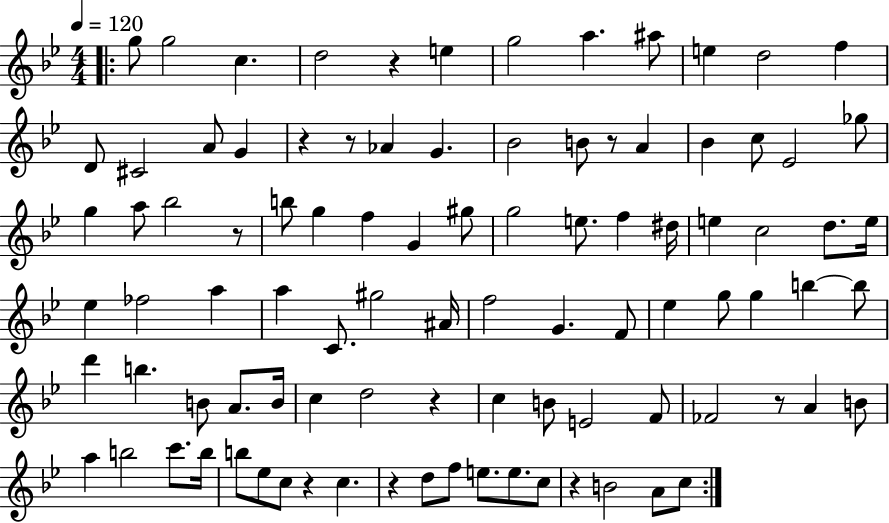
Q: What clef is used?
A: treble